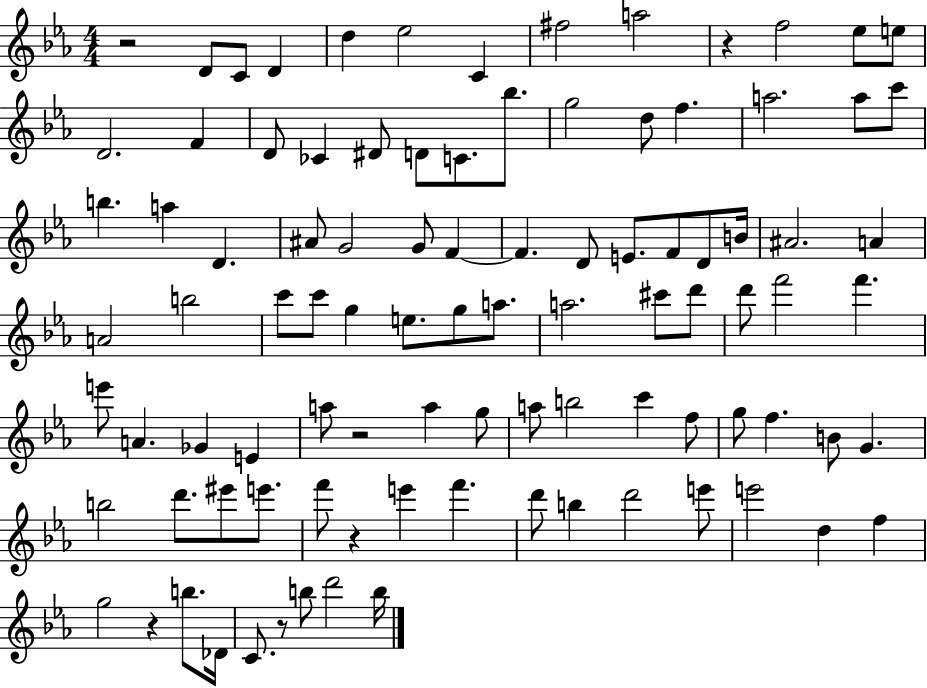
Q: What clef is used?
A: treble